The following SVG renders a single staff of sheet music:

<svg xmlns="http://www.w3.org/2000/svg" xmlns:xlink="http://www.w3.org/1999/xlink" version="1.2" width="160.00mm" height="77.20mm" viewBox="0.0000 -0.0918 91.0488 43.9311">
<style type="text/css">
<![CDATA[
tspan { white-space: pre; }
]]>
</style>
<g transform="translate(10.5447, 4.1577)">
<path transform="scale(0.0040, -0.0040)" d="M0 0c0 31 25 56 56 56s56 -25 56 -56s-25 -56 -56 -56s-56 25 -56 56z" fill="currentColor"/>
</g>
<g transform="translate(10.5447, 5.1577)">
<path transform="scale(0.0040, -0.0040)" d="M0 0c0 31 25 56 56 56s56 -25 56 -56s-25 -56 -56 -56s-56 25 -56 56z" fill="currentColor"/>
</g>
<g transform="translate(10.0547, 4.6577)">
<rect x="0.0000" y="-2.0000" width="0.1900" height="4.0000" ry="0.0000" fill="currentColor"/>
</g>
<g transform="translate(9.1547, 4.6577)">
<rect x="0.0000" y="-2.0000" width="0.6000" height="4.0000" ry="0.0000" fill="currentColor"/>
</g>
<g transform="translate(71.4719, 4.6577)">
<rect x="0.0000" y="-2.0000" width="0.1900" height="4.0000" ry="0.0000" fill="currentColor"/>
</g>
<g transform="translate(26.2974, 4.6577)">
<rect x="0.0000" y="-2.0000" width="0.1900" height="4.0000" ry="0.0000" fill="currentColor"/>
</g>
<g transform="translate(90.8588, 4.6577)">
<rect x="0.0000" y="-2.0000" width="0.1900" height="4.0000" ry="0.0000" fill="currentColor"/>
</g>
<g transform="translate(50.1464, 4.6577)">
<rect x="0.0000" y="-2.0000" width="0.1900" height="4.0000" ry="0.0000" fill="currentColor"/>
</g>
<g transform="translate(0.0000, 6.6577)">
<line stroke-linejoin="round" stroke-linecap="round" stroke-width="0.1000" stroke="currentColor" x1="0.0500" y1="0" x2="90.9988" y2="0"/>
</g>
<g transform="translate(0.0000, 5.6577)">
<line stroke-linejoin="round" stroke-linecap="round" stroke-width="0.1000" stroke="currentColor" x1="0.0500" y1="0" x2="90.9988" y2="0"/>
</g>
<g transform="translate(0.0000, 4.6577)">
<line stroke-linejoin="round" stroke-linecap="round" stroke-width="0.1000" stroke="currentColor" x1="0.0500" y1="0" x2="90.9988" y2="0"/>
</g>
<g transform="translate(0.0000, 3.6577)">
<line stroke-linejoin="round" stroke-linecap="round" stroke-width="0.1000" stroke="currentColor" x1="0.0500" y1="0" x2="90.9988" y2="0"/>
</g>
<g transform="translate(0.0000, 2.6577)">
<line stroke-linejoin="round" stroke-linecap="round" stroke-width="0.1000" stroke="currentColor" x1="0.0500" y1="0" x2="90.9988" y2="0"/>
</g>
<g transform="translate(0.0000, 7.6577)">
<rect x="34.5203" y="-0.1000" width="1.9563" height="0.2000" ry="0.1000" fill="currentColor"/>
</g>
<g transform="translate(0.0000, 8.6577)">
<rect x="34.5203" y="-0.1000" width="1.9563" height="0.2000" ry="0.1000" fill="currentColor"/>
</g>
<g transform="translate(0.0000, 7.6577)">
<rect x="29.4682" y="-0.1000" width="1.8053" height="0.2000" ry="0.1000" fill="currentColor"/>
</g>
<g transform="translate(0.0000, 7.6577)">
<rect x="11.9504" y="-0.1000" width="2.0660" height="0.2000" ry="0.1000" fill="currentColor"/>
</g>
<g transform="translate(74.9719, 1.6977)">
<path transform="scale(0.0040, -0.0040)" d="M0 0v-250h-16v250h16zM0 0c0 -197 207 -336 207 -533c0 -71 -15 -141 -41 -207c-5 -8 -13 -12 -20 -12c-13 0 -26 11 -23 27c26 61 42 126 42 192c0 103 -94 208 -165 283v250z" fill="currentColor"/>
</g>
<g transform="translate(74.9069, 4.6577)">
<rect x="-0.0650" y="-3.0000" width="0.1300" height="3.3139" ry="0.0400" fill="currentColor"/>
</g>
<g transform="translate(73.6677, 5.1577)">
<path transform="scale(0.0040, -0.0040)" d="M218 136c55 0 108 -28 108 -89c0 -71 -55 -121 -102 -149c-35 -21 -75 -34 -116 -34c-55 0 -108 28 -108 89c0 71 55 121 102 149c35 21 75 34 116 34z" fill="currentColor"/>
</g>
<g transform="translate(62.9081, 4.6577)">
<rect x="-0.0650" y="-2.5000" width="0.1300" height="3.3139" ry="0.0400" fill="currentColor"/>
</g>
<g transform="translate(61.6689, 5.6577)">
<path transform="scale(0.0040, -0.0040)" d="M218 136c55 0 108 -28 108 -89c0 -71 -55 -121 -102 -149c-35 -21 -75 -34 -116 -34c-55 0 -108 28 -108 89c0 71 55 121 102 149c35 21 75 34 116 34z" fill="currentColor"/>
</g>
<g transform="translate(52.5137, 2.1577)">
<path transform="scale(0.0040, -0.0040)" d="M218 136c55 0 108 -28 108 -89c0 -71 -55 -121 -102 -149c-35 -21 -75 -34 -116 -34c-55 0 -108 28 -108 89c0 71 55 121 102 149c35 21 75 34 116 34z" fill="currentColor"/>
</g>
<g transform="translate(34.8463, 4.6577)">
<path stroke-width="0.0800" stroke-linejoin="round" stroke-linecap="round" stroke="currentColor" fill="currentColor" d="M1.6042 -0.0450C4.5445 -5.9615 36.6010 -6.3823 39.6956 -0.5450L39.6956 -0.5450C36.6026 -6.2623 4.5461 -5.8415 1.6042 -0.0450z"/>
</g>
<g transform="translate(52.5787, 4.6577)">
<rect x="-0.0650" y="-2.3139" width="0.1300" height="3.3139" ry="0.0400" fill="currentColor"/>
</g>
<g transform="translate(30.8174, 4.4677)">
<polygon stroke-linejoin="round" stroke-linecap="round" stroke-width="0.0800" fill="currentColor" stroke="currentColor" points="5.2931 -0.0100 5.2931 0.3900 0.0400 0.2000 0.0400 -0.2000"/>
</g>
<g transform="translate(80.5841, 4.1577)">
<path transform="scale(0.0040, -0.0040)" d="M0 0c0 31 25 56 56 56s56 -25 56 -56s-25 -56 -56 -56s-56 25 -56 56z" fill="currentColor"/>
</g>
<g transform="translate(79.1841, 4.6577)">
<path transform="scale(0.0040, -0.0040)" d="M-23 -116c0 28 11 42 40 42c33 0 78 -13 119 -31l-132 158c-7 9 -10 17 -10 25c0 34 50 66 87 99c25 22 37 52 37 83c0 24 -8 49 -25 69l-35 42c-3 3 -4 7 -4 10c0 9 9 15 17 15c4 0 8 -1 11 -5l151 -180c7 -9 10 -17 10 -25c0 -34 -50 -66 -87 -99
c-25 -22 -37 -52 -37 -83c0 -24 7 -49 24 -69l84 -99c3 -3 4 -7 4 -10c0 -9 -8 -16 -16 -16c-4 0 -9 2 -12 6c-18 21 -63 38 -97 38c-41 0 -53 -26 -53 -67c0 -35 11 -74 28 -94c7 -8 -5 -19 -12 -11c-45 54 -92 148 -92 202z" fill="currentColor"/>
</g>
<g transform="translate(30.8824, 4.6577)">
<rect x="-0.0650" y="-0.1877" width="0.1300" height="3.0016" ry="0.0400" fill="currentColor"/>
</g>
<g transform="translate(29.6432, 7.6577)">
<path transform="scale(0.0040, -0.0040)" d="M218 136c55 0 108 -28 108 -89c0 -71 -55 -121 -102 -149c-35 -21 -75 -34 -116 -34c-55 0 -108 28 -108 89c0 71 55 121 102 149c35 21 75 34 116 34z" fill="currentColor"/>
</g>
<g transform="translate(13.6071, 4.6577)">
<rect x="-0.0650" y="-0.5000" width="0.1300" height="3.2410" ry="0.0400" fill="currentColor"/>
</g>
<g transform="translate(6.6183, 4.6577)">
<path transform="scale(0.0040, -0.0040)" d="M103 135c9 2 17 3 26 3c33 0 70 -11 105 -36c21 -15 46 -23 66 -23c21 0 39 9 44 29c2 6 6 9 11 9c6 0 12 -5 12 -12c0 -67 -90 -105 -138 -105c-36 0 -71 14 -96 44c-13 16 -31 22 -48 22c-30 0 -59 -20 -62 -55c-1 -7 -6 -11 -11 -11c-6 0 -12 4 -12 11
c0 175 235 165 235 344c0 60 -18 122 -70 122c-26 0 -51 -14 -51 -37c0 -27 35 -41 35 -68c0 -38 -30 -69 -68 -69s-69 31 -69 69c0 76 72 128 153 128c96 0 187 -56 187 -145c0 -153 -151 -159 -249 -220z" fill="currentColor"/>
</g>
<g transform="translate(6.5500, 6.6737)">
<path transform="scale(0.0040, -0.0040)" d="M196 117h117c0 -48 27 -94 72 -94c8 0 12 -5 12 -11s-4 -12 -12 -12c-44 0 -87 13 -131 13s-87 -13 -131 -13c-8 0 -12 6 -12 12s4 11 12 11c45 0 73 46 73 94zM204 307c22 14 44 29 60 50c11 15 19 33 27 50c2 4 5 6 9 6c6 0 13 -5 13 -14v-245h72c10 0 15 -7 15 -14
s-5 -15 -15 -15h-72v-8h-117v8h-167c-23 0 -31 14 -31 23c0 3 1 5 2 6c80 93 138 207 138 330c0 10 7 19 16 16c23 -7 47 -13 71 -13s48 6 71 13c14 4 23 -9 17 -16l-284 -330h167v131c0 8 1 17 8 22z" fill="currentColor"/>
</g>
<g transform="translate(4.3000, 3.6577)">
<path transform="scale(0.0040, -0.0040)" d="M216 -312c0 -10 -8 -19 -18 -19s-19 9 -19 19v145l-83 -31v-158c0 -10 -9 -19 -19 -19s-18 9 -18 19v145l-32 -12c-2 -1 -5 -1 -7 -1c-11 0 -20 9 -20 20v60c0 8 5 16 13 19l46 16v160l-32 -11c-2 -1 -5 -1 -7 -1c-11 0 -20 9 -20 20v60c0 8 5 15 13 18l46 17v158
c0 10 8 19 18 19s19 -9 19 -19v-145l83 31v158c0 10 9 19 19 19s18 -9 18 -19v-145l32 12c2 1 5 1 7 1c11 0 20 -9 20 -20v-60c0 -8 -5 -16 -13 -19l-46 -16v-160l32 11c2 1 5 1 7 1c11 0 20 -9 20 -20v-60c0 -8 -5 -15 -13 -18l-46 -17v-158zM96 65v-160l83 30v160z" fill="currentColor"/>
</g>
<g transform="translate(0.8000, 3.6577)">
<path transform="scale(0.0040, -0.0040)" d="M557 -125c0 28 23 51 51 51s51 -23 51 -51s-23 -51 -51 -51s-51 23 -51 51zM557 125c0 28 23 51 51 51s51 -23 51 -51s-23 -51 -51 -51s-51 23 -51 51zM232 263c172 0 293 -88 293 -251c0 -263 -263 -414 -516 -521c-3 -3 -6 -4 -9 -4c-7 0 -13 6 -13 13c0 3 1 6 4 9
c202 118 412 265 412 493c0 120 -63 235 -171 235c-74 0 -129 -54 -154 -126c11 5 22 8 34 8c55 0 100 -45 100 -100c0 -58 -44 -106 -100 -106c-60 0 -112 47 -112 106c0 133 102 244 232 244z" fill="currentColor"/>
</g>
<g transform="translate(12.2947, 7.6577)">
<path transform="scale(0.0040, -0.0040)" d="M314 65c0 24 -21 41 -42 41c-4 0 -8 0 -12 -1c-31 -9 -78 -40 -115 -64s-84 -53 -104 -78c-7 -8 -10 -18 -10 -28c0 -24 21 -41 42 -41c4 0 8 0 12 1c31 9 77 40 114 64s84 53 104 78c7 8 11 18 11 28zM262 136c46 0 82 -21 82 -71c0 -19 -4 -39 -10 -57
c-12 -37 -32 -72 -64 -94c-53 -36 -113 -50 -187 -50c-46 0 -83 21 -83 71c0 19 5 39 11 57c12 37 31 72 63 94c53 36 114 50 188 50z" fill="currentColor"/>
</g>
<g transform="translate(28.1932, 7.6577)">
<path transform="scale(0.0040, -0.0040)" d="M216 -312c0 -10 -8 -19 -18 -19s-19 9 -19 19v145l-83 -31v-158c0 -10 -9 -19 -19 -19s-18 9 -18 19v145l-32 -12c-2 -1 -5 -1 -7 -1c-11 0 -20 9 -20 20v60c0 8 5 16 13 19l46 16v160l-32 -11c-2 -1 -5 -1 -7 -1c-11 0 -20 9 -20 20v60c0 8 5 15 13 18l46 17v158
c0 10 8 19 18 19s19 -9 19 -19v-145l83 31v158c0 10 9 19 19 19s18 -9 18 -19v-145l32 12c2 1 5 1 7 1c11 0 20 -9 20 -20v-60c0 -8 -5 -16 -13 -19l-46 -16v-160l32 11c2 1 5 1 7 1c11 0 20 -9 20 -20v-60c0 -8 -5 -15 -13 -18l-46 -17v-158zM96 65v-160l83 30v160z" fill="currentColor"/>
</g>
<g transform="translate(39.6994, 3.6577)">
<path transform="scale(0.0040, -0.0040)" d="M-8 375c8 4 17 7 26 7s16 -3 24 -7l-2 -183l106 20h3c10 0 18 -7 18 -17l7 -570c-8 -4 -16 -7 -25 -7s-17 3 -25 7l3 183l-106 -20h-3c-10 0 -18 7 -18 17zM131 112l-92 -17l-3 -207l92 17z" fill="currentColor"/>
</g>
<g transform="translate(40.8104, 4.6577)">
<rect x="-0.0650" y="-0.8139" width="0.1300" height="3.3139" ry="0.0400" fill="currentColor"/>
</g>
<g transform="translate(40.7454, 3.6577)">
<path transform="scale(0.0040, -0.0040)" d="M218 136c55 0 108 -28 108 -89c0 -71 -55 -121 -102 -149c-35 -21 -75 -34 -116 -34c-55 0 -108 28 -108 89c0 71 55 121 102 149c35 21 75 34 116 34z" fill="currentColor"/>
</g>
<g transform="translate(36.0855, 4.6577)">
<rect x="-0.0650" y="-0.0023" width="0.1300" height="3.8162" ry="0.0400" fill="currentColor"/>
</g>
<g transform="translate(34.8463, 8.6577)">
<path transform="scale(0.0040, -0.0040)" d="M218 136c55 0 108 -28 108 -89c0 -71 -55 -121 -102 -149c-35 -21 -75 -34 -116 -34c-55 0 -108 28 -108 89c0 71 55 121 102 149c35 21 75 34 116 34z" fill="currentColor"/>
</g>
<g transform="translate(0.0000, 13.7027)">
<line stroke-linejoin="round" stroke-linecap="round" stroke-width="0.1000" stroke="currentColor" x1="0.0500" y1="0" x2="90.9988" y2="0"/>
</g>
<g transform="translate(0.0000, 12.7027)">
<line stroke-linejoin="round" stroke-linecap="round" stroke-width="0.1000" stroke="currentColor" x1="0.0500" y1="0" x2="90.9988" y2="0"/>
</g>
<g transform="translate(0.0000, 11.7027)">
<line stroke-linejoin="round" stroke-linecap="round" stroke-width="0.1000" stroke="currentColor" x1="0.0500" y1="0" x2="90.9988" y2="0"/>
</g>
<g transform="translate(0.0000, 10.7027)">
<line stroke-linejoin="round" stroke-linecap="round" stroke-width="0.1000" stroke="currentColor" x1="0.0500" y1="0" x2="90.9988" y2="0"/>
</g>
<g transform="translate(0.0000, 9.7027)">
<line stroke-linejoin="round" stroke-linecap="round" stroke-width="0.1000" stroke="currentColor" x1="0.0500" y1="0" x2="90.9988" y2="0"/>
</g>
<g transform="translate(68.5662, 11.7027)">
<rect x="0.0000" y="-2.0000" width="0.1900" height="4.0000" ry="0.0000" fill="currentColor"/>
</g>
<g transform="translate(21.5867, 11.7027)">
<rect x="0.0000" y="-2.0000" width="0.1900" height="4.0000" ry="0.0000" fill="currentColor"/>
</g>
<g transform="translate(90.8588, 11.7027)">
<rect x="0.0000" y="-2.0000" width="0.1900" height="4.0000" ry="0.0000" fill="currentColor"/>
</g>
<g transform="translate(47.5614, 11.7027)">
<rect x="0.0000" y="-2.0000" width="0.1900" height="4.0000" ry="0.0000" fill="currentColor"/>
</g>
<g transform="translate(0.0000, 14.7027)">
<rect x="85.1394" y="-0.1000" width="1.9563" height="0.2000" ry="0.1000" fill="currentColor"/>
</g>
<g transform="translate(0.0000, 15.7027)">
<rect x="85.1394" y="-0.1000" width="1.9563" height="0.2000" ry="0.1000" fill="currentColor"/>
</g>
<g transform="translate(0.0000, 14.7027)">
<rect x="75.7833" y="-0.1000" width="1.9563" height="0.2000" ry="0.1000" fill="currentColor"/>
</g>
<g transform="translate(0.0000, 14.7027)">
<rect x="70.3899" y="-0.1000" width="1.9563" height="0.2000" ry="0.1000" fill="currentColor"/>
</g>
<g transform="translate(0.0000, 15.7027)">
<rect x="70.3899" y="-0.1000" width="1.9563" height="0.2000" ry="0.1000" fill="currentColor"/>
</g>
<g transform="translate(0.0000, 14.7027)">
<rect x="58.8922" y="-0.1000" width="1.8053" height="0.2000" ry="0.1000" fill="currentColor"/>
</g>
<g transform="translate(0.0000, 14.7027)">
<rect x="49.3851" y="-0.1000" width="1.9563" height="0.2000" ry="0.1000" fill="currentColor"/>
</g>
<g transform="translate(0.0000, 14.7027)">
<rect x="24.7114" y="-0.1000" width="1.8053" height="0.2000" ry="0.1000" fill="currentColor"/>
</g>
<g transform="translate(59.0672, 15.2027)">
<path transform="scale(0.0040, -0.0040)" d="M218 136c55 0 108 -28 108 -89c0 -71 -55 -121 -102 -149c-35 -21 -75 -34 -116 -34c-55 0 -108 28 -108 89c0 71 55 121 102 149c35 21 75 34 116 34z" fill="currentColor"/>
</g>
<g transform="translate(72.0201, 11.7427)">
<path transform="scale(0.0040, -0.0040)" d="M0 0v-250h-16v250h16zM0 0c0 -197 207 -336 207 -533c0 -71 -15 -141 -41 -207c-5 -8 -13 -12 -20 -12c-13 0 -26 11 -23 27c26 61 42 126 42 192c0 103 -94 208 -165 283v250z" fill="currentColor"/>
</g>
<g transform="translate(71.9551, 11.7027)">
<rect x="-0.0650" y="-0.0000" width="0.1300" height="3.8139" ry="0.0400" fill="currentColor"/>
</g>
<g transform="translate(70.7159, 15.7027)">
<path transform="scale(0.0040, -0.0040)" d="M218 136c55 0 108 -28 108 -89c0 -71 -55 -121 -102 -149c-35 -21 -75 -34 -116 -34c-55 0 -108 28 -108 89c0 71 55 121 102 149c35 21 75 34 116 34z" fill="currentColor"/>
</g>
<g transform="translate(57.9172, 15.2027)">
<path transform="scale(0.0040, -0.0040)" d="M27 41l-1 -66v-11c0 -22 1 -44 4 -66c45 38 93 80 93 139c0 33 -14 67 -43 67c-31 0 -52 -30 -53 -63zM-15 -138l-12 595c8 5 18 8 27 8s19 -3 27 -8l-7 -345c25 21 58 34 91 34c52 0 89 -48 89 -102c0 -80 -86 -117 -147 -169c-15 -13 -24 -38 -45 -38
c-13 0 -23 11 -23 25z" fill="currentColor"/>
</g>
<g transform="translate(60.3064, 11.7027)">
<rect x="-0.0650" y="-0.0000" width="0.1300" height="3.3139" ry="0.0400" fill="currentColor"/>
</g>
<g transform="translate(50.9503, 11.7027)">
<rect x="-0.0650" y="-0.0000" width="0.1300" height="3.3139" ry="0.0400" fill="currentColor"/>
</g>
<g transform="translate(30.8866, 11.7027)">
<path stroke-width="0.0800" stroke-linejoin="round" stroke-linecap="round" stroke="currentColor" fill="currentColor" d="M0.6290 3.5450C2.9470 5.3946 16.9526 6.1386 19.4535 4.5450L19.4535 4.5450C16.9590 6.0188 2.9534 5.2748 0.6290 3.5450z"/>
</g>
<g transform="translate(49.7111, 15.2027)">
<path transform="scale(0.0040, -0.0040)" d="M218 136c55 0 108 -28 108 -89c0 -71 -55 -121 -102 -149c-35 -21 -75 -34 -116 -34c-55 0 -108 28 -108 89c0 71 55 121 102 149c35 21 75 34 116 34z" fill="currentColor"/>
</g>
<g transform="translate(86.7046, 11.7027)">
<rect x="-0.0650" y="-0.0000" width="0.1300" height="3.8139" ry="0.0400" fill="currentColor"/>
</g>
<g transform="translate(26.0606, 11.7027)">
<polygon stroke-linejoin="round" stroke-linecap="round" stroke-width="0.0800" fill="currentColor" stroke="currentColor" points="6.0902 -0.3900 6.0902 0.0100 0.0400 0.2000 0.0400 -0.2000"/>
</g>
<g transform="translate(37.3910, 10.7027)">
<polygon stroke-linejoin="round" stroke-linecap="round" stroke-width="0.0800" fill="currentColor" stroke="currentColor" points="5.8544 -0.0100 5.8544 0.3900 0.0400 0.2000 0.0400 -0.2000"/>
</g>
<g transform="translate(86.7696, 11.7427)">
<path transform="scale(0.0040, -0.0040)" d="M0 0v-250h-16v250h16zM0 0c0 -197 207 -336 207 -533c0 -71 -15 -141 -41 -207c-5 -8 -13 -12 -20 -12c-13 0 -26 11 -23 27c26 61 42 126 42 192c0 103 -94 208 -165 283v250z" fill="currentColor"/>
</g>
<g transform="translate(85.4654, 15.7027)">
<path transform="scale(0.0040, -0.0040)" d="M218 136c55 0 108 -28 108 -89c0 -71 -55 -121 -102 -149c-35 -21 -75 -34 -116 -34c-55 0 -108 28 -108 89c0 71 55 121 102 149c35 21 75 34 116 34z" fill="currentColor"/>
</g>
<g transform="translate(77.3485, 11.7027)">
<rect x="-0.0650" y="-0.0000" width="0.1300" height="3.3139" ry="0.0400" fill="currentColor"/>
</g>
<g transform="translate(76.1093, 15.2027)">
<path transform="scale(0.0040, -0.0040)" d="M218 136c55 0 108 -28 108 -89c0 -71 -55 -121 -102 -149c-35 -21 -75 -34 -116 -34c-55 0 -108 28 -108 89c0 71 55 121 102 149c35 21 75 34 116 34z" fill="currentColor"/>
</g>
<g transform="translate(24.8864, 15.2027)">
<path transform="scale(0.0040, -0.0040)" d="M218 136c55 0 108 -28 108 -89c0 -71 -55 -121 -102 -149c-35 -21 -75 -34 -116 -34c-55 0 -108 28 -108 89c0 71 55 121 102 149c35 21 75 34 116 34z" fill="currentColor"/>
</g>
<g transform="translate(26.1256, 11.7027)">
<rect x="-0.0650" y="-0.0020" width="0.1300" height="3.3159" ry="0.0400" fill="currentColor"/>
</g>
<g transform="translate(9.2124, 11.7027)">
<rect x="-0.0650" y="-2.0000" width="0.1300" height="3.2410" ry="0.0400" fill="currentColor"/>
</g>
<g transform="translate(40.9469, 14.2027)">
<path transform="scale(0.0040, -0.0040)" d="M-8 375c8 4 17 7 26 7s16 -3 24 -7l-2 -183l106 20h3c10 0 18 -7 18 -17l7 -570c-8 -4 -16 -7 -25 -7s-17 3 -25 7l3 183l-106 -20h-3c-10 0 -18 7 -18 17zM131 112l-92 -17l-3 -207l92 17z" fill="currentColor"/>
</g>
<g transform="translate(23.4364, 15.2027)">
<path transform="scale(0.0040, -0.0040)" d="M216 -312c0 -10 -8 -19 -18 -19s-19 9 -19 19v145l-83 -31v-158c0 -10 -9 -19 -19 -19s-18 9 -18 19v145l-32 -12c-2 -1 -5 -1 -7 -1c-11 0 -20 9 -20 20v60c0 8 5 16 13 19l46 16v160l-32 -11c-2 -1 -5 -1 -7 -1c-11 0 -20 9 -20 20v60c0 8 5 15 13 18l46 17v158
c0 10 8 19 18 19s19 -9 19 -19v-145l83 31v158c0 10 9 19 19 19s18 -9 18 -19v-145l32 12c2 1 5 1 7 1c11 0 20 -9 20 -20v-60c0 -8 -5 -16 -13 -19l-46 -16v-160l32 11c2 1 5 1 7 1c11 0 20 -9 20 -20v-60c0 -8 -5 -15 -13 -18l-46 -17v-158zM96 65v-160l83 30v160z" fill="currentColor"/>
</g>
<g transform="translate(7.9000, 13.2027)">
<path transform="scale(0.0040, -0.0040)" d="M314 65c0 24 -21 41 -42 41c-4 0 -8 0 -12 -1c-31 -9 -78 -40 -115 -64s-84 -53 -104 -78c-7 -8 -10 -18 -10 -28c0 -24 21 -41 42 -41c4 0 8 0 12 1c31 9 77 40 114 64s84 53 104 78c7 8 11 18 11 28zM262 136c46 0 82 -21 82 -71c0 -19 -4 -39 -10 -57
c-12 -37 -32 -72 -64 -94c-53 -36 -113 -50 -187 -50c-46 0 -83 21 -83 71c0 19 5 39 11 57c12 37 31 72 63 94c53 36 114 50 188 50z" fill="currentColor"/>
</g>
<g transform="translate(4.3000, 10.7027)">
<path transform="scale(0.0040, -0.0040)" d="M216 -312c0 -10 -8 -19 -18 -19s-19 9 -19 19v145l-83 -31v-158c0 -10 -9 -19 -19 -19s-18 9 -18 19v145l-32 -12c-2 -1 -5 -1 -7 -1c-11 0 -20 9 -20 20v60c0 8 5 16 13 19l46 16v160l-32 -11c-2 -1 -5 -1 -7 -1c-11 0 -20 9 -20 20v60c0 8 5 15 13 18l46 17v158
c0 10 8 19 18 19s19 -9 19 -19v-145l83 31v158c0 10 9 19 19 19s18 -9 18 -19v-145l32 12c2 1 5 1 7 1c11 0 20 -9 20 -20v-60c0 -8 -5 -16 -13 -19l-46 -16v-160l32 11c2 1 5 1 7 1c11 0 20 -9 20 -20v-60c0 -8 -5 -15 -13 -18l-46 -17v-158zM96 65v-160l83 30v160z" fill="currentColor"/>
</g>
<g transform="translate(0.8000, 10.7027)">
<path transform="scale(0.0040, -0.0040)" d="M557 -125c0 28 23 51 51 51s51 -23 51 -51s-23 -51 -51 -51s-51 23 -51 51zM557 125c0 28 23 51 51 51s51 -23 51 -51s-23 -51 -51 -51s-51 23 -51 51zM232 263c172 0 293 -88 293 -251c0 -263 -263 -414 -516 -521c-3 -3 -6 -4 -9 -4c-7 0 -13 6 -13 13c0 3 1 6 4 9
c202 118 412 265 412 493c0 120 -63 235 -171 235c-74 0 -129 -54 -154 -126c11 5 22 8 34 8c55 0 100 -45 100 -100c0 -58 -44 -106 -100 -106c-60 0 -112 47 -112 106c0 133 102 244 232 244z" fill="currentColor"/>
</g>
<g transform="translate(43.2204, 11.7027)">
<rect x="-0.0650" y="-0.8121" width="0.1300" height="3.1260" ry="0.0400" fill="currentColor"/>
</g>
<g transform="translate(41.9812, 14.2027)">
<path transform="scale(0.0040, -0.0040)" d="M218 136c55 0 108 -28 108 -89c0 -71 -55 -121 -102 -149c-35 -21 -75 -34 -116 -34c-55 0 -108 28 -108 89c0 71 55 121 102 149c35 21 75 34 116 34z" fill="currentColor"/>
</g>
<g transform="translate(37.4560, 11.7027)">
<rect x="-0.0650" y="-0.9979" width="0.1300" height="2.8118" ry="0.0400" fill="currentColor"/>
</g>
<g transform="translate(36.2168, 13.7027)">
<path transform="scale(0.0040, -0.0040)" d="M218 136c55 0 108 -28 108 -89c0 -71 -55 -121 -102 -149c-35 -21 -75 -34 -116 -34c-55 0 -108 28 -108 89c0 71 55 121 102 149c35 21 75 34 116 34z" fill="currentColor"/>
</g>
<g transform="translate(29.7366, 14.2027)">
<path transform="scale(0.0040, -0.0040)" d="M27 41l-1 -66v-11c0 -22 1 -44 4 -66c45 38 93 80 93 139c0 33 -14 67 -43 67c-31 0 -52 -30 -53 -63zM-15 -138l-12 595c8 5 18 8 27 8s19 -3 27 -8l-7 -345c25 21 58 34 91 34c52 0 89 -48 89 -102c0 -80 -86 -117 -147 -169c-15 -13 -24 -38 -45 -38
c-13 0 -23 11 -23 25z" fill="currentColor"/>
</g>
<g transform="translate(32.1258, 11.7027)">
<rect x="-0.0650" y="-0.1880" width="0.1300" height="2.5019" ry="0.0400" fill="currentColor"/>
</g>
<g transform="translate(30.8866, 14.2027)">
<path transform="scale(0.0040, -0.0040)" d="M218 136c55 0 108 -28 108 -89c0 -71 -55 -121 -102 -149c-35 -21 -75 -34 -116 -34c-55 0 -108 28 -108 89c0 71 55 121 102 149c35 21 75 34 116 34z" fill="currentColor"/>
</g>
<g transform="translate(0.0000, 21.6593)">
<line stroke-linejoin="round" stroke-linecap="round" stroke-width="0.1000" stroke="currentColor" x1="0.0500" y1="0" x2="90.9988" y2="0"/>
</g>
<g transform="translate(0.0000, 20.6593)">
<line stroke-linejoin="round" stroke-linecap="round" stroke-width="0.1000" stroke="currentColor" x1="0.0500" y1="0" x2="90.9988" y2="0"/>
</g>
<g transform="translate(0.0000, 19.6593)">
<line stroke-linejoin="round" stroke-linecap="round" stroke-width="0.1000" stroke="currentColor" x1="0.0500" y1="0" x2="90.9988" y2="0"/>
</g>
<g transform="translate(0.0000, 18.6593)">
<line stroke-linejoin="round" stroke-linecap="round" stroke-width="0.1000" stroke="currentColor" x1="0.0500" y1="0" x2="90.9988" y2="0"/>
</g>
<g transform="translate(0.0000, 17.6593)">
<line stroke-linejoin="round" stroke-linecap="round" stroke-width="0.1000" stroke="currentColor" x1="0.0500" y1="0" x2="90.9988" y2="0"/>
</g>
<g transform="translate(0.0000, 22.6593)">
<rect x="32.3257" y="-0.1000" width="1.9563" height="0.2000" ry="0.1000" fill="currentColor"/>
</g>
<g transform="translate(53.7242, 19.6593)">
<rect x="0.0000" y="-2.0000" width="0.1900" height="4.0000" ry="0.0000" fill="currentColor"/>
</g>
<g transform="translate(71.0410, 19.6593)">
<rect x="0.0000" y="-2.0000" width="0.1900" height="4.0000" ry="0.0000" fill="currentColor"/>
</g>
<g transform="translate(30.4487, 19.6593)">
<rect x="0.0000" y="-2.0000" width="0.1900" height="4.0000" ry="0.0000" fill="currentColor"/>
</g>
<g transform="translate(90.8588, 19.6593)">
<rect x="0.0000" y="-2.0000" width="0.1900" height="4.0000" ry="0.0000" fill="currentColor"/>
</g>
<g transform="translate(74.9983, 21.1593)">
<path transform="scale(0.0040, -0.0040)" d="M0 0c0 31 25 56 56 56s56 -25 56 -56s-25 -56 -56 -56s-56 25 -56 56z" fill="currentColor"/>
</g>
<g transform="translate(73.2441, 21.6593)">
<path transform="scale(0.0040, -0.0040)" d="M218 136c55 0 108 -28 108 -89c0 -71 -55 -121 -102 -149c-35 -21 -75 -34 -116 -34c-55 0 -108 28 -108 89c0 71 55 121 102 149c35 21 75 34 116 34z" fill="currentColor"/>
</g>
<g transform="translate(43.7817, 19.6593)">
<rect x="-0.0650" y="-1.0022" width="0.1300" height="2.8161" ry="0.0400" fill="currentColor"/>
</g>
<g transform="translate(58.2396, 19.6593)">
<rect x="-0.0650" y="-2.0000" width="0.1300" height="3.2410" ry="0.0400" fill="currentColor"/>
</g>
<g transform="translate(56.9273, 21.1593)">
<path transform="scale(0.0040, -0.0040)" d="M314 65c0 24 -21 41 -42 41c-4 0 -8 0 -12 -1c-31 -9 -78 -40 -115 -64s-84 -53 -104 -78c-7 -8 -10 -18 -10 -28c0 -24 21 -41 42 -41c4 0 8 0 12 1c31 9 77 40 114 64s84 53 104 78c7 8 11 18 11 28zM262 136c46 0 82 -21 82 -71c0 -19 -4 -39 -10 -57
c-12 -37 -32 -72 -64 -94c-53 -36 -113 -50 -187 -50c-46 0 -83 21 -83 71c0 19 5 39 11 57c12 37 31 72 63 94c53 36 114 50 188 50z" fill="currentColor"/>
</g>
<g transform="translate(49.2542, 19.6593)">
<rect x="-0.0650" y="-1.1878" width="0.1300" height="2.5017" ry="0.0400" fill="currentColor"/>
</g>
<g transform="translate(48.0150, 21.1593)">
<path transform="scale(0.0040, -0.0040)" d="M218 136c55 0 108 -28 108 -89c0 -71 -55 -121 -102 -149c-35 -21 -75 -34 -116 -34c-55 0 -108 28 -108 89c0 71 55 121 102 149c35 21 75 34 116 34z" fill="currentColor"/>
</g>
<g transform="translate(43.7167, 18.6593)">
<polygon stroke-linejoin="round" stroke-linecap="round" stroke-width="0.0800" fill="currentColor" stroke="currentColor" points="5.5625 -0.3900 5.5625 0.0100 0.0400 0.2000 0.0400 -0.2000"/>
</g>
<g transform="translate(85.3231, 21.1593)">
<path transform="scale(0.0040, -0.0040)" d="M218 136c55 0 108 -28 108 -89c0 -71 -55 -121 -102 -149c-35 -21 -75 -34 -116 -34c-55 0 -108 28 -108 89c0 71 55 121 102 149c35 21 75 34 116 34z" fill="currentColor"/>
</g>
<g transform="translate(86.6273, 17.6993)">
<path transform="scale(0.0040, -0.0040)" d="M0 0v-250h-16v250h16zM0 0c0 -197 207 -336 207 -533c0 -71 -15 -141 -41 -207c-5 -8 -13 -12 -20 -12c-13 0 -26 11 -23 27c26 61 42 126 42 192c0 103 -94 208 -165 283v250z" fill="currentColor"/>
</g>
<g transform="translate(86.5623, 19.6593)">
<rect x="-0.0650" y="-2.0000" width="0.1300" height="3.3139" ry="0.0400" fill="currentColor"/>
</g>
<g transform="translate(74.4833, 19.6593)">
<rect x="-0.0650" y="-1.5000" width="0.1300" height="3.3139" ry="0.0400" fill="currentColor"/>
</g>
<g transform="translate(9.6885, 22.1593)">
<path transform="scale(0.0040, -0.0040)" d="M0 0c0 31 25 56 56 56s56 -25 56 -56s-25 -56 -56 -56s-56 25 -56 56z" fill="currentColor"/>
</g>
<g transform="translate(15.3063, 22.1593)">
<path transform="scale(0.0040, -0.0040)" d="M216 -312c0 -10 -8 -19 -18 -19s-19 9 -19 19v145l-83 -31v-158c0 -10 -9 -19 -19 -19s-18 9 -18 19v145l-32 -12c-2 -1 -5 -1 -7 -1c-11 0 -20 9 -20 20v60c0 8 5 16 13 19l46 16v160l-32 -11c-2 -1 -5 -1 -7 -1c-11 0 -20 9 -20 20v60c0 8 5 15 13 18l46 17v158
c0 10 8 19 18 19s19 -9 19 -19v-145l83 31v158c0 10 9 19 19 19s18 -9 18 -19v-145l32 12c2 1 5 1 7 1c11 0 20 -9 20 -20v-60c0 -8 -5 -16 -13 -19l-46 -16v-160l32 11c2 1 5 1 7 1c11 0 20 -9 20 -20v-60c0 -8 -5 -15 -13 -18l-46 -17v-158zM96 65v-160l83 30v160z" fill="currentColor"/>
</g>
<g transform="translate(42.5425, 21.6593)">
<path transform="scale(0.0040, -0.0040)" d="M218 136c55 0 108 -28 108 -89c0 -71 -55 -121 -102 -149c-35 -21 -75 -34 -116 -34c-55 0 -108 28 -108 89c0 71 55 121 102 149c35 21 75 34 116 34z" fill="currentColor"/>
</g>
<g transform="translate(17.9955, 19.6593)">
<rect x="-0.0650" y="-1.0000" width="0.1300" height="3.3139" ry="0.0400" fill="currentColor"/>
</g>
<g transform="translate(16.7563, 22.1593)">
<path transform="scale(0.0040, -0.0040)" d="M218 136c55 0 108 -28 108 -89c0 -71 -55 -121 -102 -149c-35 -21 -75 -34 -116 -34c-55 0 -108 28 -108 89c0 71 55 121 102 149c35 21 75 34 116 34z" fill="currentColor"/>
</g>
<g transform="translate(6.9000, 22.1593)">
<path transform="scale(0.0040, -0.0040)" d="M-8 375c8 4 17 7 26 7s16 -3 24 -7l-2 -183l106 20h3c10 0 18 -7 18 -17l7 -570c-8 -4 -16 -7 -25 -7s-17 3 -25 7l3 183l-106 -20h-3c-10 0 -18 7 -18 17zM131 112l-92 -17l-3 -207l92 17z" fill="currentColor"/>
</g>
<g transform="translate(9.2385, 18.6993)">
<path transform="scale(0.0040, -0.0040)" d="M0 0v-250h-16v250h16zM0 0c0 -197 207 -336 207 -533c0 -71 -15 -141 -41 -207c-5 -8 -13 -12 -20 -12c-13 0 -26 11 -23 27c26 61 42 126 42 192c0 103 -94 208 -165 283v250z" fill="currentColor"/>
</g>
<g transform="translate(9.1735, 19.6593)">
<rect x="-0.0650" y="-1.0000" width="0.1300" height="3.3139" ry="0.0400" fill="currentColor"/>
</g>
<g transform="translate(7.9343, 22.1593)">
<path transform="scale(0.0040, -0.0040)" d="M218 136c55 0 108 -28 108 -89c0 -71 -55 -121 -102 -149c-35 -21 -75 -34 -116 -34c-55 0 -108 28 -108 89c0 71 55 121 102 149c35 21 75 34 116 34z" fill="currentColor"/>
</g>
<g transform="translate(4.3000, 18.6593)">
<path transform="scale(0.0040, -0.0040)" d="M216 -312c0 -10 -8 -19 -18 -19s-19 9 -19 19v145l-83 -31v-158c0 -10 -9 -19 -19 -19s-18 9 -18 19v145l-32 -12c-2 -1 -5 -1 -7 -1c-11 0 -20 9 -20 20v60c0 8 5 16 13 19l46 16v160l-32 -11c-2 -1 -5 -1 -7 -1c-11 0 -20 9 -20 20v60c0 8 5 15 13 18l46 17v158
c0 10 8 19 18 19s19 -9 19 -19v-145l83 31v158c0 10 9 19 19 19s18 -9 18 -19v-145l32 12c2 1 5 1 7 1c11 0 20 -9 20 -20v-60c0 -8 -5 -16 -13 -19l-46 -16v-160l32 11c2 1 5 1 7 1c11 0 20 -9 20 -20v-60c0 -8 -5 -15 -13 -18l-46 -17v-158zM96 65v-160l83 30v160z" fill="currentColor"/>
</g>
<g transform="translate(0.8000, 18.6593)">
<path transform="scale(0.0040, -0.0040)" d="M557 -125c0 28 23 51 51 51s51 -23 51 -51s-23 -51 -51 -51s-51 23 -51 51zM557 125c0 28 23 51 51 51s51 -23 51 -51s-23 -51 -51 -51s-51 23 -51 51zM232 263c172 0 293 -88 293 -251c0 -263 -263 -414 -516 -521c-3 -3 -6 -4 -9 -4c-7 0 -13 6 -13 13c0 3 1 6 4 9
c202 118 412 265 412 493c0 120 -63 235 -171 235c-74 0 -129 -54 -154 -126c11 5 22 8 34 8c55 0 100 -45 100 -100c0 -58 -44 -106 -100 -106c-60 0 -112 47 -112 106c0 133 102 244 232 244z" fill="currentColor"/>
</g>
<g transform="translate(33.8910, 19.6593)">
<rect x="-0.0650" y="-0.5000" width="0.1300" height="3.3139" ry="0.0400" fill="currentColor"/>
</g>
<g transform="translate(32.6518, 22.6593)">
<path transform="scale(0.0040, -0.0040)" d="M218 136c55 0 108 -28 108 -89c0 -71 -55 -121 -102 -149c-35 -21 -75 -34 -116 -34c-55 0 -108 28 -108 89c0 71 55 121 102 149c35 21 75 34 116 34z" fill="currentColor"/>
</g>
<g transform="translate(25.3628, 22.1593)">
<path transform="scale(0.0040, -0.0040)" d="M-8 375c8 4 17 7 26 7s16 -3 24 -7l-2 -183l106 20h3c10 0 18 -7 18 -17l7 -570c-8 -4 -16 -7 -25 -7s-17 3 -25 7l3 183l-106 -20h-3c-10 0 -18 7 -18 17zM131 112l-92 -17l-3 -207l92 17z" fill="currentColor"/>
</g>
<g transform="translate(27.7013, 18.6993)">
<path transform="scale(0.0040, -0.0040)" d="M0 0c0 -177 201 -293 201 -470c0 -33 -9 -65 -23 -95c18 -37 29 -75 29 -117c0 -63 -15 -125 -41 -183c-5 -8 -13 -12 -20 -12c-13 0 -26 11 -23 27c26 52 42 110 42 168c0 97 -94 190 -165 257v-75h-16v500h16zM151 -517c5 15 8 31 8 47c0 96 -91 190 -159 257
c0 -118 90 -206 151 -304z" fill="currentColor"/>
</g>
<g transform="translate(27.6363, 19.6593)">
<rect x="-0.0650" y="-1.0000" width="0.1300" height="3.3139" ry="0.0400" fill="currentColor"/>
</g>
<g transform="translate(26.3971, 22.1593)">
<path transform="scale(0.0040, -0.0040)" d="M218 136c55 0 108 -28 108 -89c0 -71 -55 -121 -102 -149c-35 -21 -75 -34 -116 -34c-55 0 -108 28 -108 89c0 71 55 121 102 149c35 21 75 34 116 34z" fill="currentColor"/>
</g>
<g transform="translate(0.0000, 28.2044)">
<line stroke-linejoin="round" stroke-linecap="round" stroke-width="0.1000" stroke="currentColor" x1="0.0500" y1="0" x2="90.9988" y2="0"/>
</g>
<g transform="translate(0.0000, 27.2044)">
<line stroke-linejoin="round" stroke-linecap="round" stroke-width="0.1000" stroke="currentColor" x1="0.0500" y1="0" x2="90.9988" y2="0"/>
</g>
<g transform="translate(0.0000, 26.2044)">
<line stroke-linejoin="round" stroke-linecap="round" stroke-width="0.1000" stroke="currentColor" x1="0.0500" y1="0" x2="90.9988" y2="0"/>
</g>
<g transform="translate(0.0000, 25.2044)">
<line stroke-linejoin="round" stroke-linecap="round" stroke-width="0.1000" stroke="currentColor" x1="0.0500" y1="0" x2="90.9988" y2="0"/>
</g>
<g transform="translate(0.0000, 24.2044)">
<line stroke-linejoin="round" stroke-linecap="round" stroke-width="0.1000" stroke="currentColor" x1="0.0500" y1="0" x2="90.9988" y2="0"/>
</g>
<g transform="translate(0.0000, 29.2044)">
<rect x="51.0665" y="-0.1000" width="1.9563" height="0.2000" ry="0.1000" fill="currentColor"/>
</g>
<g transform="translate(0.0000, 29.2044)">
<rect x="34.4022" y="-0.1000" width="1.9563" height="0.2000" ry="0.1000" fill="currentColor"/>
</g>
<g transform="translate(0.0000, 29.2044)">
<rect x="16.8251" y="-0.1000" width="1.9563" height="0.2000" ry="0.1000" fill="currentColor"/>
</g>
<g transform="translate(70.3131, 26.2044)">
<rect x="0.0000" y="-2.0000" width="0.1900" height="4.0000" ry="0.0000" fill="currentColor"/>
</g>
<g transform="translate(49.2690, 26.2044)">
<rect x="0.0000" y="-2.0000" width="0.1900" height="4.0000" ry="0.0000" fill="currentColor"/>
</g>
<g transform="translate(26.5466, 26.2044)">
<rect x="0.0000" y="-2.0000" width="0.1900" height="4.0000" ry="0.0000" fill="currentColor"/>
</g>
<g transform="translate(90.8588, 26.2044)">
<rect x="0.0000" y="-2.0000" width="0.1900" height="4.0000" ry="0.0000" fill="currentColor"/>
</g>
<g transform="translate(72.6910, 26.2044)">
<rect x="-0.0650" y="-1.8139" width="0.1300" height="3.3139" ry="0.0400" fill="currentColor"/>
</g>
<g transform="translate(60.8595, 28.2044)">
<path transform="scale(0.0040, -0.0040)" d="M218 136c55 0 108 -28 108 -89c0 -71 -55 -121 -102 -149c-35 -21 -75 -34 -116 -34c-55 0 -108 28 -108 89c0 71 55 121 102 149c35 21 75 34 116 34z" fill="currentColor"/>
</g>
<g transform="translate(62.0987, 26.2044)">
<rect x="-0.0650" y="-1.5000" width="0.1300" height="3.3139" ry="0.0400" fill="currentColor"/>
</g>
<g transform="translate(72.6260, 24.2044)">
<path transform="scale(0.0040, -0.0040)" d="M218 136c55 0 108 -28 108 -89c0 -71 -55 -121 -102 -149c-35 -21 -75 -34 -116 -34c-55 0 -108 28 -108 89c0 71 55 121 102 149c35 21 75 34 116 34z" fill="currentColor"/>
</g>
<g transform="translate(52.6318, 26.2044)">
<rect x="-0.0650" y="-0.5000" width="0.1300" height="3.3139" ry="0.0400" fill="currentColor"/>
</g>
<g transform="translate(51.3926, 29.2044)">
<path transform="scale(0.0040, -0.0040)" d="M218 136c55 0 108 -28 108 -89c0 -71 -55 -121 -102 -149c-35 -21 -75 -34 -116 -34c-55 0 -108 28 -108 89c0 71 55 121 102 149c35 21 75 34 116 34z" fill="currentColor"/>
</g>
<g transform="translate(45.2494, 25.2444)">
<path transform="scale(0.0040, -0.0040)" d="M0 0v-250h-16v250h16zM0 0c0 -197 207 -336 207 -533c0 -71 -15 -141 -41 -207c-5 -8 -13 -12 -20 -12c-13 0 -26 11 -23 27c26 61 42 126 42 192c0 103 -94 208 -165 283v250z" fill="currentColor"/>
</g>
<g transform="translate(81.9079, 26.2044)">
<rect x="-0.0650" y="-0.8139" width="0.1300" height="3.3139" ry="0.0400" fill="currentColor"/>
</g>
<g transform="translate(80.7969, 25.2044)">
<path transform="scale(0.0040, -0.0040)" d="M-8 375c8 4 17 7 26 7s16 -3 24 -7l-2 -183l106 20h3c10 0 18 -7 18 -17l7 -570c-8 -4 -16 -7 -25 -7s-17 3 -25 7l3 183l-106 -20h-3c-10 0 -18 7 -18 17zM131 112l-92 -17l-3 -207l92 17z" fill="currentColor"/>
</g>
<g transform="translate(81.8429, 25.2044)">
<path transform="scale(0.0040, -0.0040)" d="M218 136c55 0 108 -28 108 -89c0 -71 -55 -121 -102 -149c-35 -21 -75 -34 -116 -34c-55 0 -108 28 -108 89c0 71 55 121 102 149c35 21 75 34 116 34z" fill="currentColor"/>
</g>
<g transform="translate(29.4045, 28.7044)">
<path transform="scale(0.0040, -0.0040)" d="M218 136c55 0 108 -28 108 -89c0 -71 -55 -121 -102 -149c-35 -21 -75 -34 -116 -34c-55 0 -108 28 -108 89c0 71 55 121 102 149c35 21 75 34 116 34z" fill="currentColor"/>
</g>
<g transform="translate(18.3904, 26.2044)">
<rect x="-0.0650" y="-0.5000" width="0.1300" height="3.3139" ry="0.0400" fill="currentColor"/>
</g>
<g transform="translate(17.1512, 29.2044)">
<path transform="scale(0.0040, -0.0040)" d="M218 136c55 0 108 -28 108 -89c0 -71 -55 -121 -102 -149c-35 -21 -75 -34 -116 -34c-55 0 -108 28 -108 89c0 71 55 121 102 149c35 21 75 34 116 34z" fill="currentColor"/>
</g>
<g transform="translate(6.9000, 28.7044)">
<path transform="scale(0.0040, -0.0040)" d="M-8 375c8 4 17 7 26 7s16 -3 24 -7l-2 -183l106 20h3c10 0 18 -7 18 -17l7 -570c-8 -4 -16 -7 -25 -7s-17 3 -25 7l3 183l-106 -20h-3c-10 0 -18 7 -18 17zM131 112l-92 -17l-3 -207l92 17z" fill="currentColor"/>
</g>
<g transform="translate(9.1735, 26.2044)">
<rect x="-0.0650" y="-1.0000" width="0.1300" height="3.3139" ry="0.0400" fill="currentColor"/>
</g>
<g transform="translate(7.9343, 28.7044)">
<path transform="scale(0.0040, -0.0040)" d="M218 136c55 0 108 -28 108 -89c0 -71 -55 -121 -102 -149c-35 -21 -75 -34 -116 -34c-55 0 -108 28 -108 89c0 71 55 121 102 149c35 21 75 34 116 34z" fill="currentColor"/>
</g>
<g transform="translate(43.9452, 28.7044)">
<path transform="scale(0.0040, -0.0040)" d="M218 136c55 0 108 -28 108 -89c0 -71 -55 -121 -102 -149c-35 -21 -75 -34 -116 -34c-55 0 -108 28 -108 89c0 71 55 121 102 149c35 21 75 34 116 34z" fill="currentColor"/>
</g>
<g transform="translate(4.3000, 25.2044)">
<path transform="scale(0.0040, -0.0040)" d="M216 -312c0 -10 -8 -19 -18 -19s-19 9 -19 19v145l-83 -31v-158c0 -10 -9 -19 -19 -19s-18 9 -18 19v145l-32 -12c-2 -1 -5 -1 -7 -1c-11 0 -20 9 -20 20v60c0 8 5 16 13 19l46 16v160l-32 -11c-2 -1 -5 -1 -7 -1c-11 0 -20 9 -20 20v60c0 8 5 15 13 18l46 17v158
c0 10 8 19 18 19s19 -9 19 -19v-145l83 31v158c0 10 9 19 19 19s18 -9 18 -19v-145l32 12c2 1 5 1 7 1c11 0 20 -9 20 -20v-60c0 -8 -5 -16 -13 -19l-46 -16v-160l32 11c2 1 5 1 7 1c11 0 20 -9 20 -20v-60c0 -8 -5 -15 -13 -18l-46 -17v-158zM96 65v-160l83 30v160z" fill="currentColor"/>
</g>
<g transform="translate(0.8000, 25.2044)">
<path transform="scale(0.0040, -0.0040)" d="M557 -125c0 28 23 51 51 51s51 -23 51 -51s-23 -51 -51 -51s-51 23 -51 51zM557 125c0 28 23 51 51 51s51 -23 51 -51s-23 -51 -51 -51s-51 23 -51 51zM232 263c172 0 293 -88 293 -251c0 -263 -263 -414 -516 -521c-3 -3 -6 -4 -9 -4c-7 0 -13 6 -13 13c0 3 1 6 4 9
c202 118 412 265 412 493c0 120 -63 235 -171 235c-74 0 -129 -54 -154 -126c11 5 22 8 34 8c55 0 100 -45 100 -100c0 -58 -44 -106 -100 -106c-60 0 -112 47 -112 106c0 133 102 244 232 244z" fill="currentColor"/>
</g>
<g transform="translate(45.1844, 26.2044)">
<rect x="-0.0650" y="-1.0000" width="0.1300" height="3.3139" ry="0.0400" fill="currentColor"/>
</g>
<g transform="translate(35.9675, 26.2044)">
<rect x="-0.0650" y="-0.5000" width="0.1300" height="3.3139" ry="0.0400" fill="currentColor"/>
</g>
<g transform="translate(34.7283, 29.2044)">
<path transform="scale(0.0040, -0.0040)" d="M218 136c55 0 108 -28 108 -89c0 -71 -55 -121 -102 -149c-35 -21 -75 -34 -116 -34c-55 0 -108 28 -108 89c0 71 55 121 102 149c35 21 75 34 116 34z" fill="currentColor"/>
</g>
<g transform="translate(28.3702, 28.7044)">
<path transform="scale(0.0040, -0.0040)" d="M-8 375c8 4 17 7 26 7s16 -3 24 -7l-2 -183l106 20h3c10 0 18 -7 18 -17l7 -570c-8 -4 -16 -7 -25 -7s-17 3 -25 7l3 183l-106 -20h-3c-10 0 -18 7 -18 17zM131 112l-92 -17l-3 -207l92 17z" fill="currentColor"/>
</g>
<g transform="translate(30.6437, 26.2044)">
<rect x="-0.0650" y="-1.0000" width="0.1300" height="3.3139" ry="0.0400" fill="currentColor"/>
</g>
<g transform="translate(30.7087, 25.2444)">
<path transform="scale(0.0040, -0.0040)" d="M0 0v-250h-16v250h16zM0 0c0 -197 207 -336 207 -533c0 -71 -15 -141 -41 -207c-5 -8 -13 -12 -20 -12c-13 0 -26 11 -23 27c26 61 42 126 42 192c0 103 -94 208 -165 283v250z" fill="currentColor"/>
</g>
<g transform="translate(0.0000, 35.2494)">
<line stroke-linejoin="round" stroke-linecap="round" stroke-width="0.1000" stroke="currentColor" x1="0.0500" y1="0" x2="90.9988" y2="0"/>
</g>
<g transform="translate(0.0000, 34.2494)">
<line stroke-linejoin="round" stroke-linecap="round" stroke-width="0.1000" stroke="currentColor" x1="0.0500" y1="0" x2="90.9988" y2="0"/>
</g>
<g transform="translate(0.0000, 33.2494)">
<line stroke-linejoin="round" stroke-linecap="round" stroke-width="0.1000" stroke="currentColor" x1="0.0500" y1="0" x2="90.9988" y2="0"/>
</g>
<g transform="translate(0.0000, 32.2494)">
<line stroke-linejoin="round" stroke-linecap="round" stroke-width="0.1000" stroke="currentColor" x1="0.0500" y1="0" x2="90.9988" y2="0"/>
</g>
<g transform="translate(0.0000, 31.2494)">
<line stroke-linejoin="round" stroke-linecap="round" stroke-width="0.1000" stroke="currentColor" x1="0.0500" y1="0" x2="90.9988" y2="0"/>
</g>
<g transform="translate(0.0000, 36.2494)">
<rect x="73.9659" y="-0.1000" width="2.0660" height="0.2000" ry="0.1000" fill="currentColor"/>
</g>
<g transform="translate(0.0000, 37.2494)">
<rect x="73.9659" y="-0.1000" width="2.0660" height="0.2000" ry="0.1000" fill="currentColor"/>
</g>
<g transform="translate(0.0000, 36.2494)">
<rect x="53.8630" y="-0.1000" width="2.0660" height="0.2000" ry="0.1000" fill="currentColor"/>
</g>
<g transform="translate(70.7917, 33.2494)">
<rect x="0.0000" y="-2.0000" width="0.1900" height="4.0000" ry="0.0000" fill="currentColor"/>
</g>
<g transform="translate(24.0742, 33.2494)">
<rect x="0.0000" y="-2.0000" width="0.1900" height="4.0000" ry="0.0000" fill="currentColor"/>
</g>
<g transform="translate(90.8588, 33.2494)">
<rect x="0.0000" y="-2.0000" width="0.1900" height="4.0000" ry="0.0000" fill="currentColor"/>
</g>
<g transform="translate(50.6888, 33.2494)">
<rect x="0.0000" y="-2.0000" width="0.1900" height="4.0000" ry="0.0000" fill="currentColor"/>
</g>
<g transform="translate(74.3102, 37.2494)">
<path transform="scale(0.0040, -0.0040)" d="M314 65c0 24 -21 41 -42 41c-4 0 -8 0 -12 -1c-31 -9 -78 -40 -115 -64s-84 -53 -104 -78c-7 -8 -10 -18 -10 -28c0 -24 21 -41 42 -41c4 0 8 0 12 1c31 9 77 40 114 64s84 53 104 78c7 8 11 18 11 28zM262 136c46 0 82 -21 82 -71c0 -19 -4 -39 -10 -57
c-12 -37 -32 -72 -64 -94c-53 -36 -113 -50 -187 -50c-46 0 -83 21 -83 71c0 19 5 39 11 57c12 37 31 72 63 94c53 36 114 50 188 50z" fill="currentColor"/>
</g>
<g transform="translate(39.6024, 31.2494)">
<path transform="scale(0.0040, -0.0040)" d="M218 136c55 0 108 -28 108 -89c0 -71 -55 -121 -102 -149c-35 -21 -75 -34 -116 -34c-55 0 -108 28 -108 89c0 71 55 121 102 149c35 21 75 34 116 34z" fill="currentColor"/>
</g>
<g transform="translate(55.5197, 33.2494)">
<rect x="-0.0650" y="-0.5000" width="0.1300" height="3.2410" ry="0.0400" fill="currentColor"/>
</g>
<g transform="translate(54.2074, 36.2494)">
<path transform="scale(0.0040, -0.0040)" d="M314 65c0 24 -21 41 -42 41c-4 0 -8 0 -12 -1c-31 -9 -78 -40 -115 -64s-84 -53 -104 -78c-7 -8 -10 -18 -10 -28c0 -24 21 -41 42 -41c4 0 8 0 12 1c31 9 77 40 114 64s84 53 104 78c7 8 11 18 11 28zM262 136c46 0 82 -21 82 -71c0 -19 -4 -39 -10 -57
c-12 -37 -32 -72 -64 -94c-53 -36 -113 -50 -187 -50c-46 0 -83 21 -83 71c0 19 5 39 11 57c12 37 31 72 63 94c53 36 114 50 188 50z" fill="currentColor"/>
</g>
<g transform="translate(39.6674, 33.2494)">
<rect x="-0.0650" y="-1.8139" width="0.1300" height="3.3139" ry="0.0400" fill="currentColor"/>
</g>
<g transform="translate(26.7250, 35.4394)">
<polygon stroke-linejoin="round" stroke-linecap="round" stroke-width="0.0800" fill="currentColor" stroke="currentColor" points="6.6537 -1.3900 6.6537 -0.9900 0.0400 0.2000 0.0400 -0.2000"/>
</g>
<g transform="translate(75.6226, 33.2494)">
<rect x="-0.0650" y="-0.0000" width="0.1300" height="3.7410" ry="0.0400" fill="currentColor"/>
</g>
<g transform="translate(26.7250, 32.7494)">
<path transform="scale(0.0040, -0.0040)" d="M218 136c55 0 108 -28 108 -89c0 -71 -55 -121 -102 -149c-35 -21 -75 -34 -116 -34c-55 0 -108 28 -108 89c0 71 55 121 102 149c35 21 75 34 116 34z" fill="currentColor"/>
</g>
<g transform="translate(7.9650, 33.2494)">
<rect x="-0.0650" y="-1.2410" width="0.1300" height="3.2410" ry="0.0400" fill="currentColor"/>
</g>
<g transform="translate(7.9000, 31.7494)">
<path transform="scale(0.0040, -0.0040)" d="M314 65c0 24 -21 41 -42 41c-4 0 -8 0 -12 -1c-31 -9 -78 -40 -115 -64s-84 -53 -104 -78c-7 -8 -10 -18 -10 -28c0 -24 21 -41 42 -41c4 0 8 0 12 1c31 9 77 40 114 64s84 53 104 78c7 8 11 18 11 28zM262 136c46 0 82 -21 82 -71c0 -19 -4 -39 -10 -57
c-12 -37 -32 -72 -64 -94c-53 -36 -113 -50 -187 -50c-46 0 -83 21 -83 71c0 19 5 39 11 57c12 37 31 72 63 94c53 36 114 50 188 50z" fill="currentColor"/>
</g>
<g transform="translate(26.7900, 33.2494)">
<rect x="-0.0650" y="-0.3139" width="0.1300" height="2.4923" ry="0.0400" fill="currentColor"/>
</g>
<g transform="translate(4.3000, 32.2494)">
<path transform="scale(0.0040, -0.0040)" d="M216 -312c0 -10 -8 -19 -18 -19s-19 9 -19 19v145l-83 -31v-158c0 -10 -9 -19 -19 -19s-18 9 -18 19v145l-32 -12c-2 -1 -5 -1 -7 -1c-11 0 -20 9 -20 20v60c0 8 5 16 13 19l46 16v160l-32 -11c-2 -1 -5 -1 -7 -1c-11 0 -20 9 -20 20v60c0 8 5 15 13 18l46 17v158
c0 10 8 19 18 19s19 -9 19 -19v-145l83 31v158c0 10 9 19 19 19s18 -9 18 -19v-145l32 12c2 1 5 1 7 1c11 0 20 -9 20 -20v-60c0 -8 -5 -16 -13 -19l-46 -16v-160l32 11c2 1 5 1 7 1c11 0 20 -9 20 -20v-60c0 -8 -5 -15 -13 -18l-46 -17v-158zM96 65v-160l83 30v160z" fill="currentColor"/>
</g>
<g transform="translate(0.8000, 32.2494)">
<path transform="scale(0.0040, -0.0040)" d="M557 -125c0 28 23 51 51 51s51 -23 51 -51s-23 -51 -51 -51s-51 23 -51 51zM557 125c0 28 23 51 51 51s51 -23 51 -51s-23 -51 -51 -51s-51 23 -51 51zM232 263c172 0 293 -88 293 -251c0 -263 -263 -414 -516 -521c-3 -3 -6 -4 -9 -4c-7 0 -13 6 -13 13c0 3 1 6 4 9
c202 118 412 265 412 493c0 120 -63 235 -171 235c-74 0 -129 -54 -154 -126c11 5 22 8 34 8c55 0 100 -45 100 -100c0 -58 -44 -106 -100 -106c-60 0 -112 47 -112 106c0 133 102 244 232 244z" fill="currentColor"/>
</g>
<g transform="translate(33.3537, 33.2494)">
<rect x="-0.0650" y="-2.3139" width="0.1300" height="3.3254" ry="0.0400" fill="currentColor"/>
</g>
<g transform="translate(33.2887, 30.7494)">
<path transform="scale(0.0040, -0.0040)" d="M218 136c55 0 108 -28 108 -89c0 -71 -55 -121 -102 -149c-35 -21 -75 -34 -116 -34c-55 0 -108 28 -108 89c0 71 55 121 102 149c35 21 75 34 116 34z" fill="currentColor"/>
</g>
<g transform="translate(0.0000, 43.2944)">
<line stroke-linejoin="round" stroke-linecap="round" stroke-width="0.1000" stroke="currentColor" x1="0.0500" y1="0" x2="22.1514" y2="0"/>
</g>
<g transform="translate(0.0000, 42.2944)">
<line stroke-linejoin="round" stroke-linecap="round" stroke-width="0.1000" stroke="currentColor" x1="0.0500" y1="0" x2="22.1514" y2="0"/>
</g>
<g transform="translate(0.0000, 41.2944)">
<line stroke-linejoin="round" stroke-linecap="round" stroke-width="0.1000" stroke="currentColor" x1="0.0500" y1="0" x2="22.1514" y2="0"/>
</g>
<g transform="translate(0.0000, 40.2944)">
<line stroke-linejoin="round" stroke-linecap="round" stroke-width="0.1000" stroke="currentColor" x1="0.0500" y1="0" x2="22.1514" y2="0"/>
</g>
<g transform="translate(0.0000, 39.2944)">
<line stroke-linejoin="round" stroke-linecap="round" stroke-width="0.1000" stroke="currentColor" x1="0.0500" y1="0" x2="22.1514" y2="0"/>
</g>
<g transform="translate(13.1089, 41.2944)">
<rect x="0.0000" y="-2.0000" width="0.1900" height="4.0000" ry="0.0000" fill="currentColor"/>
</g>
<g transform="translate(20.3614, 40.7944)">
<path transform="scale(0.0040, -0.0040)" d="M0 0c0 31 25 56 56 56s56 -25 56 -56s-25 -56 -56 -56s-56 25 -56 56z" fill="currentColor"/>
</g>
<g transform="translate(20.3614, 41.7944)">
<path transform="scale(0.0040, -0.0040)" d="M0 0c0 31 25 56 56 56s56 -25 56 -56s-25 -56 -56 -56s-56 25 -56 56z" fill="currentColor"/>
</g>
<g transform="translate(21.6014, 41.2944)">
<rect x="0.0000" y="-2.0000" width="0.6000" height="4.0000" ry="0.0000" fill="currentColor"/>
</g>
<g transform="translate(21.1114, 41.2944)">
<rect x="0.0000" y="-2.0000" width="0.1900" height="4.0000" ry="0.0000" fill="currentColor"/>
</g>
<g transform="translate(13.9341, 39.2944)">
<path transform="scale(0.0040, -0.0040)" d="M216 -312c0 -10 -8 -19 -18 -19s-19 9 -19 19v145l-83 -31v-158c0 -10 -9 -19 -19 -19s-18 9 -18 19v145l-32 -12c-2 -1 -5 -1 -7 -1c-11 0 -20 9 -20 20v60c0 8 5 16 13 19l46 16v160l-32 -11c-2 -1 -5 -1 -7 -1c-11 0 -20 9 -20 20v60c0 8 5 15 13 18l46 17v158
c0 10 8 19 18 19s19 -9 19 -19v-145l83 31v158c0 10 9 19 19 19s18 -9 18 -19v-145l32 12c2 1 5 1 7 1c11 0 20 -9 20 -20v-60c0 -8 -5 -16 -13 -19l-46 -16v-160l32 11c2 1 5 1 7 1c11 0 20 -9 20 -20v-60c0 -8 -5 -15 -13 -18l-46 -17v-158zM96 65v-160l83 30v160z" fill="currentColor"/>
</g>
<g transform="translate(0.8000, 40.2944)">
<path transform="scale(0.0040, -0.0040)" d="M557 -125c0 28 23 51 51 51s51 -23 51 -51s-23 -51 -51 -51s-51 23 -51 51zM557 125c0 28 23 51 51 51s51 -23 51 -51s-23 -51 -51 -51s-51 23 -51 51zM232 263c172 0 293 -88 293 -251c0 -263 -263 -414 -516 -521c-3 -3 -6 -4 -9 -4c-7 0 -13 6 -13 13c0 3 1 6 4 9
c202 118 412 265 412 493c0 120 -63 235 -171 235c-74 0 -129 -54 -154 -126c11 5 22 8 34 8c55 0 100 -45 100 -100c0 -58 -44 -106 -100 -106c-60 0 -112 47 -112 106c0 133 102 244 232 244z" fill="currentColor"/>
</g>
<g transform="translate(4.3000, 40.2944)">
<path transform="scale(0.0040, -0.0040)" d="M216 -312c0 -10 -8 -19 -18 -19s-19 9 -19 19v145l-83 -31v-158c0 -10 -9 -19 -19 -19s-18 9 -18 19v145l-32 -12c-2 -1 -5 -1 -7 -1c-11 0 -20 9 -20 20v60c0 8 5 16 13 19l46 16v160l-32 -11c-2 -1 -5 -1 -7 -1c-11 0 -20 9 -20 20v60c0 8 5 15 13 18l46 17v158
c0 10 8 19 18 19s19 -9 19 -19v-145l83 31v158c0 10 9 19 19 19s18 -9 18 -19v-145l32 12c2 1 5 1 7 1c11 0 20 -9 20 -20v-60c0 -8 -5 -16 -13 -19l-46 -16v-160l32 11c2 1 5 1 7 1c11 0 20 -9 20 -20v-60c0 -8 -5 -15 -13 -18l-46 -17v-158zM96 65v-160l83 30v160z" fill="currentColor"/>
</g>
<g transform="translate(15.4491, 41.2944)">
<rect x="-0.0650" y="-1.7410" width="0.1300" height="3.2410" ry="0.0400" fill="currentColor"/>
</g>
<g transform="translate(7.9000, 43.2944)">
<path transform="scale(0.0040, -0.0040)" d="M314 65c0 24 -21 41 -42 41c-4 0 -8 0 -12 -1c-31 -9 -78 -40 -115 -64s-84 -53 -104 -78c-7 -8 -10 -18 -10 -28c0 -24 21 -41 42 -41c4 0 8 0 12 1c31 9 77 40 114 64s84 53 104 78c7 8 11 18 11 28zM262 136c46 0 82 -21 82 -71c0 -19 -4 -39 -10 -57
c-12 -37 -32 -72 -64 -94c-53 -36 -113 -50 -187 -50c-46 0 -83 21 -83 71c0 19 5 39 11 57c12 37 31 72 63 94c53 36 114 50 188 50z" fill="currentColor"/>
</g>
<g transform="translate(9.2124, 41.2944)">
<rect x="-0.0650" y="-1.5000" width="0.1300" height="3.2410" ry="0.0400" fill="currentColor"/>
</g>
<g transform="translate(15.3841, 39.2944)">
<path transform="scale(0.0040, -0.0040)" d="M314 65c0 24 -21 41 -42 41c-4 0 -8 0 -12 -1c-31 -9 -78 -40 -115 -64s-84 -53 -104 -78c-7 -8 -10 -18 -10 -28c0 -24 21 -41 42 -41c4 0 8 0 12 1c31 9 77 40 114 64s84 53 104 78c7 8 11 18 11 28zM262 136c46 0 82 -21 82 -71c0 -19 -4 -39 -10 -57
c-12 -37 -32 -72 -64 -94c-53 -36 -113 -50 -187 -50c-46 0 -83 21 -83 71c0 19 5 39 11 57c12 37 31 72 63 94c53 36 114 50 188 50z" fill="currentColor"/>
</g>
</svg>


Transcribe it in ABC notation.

X:1
T:
M:2/4
L:1/8
K:G clef=bass
|: E,,4 | ^E,, (C,, =F,2 | B,2 B,,2 | C,) z3 |
A,,4 | ^D,, (_F,, G,, =F,, | D,,2) _D,,2 | C,, D,,2 C,, |
=F,,3/2 ^F,,2 =F,,/2 | E,,2 G,, A,, | A,,4 | G,,3 A,, |
=F,,2 E,,2 | =F,, E,,2 =F,, | E,,2 G,,2 | A,2 =F,2 |
G,4 | E, B, A,2 | E,,4 | C,,4 |
G,,4 | ^A,4 :|